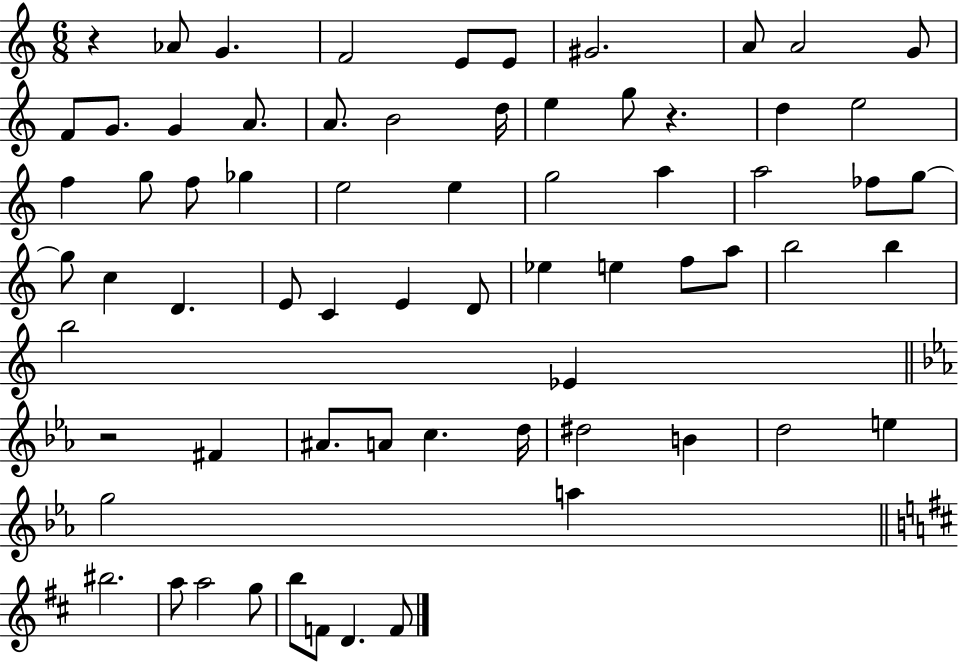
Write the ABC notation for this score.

X:1
T:
M:6/8
L:1/8
K:C
z2 _A G3 | F4 E E | ^G6 | A A4 G |
F G3/2 G2 A3/2 | A3/2 B4 d/2 | e2 g z3 | d2 e4 |
f2 g f _g2 | e4 e2 | g4 a2 | a4 _f g- |
g c2 D3 | E C2 E2 D | _e2 =e2 f a | b4 b2 |
b4 _E2 ||
K:Cm
z4 ^F2 | ^A3/2 =A c3 d/2 | ^d4 =B2 | d4 =e2 |
g4 =a2 ||
K:D
^b6 | a a4 g | b =F D3 =F |]